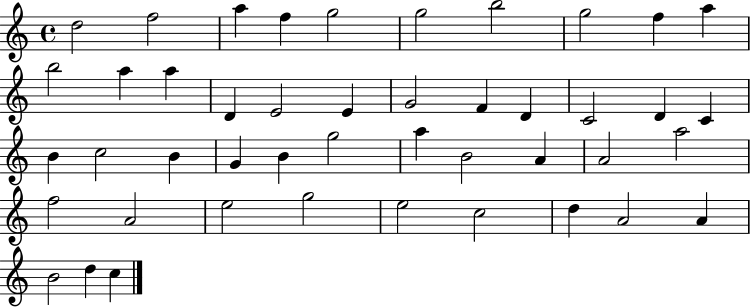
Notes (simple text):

D5/h F5/h A5/q F5/q G5/h G5/h B5/h G5/h F5/q A5/q B5/h A5/q A5/q D4/q E4/h E4/q G4/h F4/q D4/q C4/h D4/q C4/q B4/q C5/h B4/q G4/q B4/q G5/h A5/q B4/h A4/q A4/h A5/h F5/h A4/h E5/h G5/h E5/h C5/h D5/q A4/h A4/q B4/h D5/q C5/q